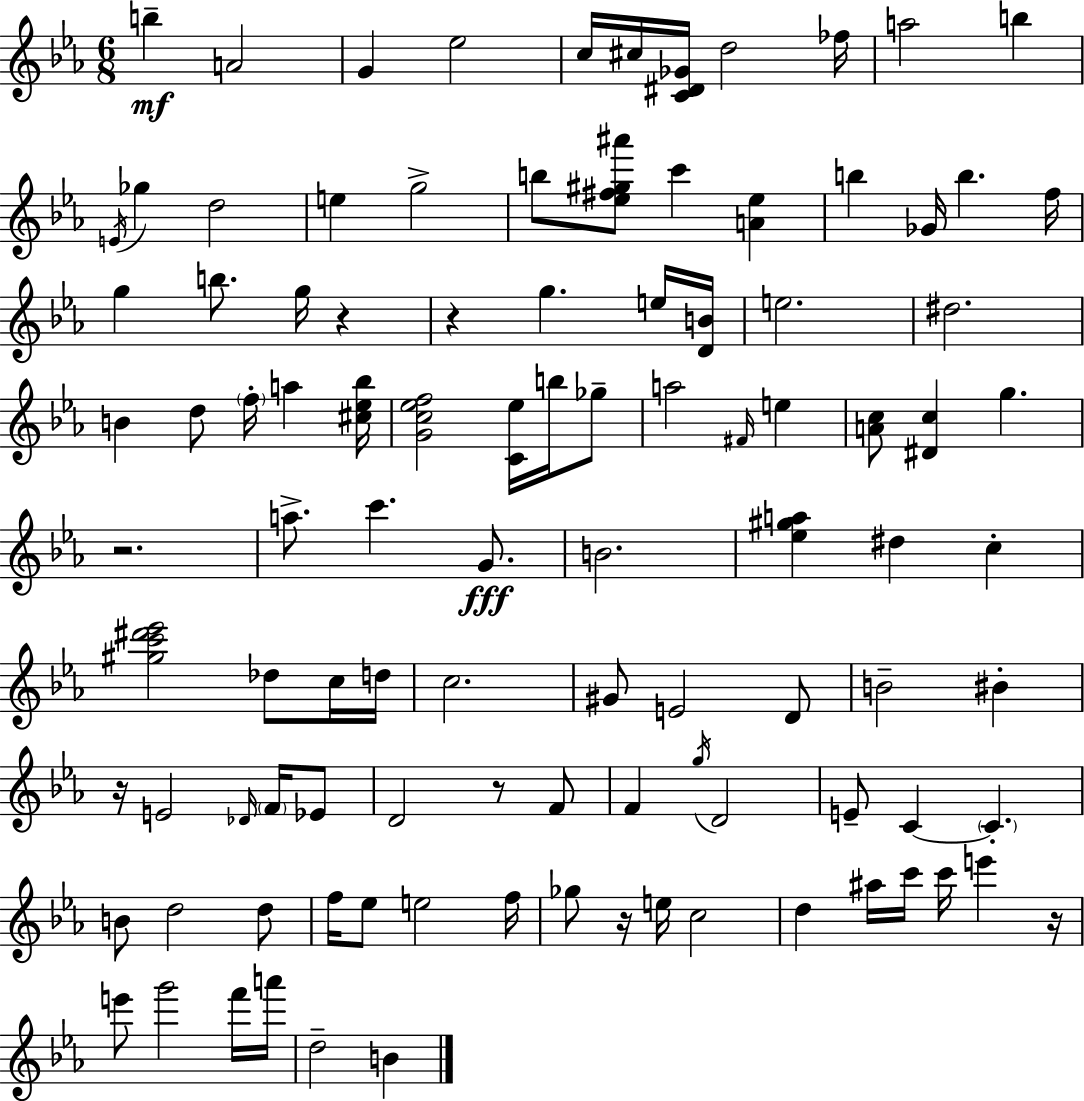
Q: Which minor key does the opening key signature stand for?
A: C minor